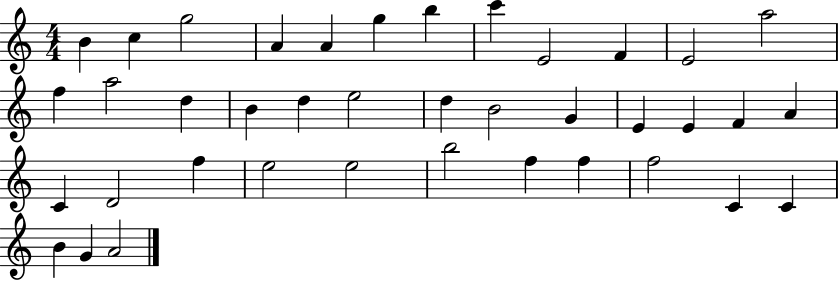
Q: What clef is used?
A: treble